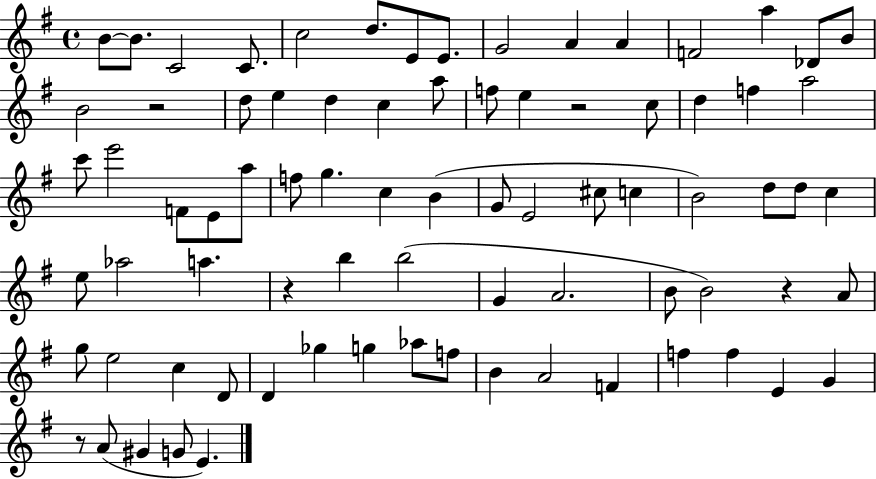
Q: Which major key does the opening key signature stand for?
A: G major